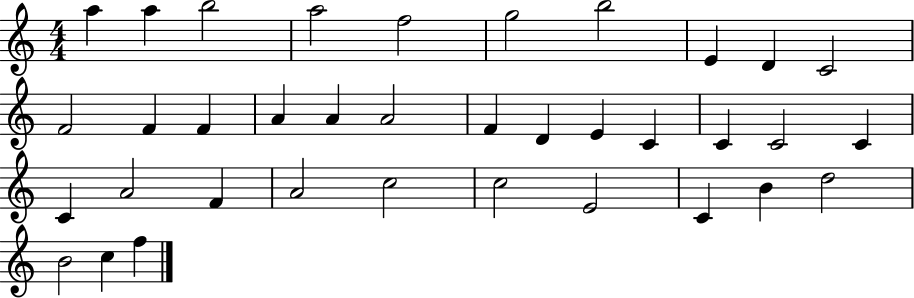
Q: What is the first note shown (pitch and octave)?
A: A5